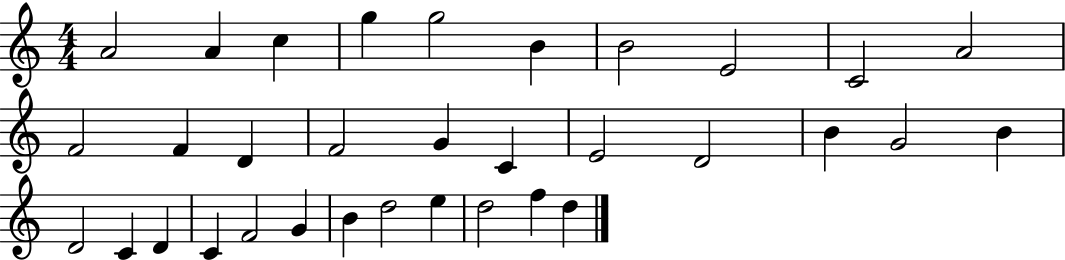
{
  \clef treble
  \numericTimeSignature
  \time 4/4
  \key c \major
  a'2 a'4 c''4 | g''4 g''2 b'4 | b'2 e'2 | c'2 a'2 | \break f'2 f'4 d'4 | f'2 g'4 c'4 | e'2 d'2 | b'4 g'2 b'4 | \break d'2 c'4 d'4 | c'4 f'2 g'4 | b'4 d''2 e''4 | d''2 f''4 d''4 | \break \bar "|."
}